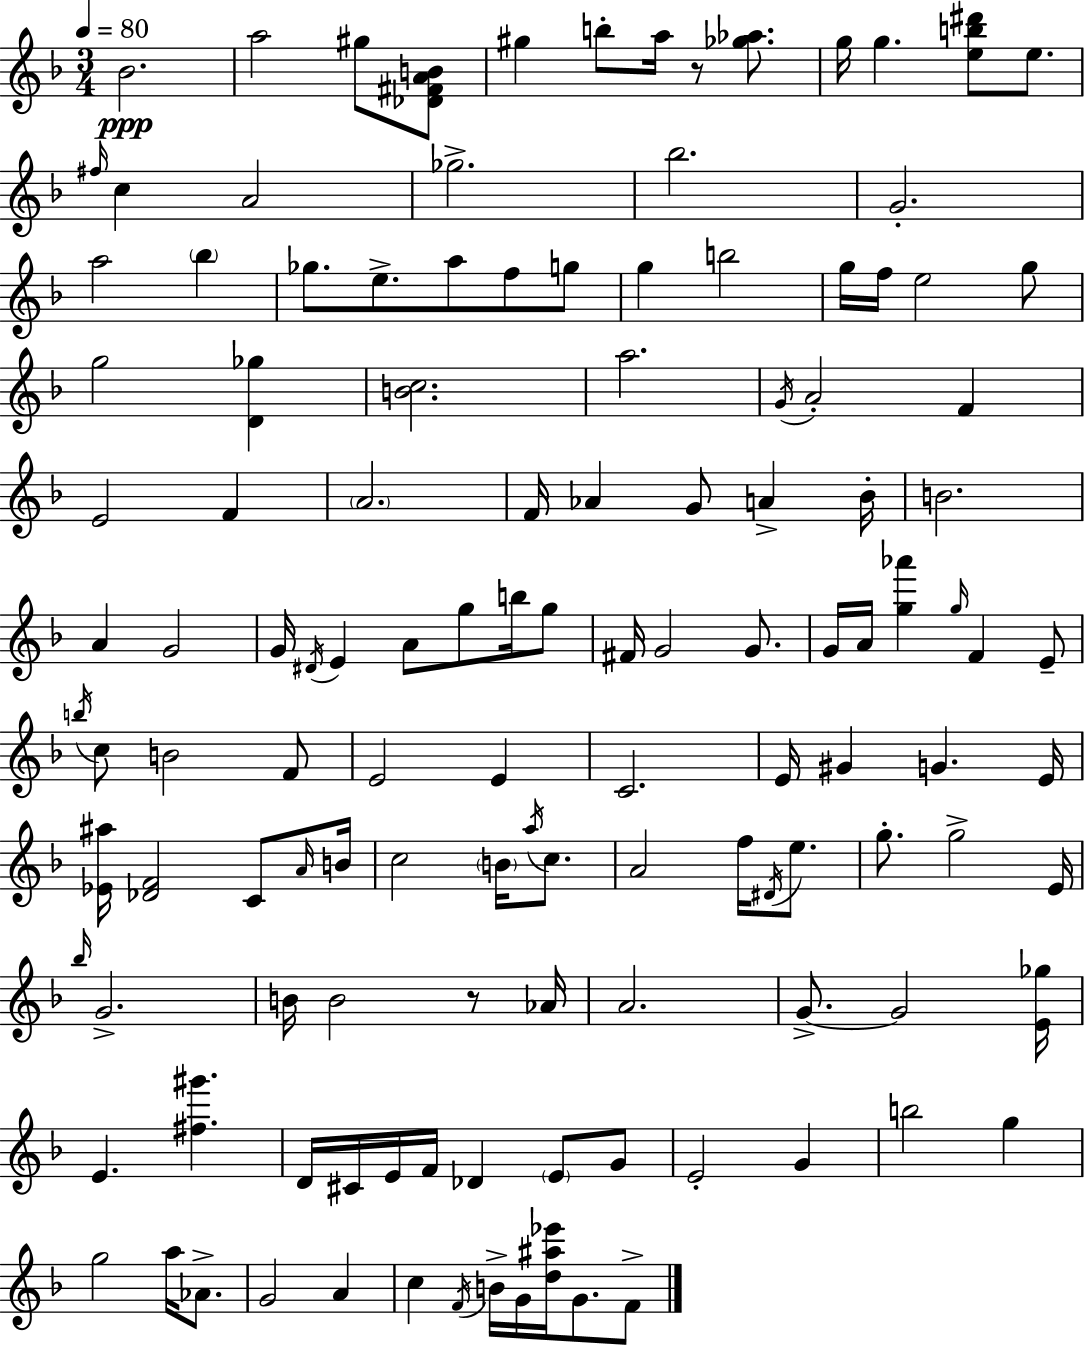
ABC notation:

X:1
T:
M:3/4
L:1/8
Q:1/4=80
K:F
!ppp!B6 | a4 ^g [_D^FA=B] | ^g2 .=b a/2 z [_g_a]3/2 | g/2 g3 [e=b^d'] e3/2 |
{^f/2} c2 A4 | !accent!_g6 | b6 | .G6 |
a4 b2 | _g3/2 !accent!e3/2 a f =g | g2 =b4 | g/2 f/2 e4 g |
g4 [D_g]2 | [=Bc]6 | a6 | {/G/2} .A4 F2 |
E4 F2 | A6 | F/2 _A2 G !accent!=A2 .B/2 | =B6 |
A2 G4 | G/2 {/^D/2} E2 A g =b/2 g | ^F/2 G4 G3/2 | G/2 A/2 [g_a']2 {g/2} F2 !tenuto!E |
{/=b/2} c =B4 F | E4 E2 | C6 | E/2 ^G2 =G3 E/2 |
[_E^a]/2 [_DF]4 C {=A/2} =B/2 | c4 =B/2 {/a/2} c3/2 | A4 f/2 {/^D/2} e3/2 | .g3/2 !accent!g4 E/2 |
{b/2} !accent!G6 | =B/2 =B4 z _A/2 | A6 | !accent!G3/2- G4 [E_g]/2 |
E3 [^f^g']3 | D/2 ^C/2 E/2 F/2 _D2 E G | .E4 G2 | =b4 g2 |
g4 a/2 !accent!_A3/2 | G4 A2 | c2 {/F/2} !accent!=B/2 G/2 [d^a_e']/2 G3/2 !accent!F |]